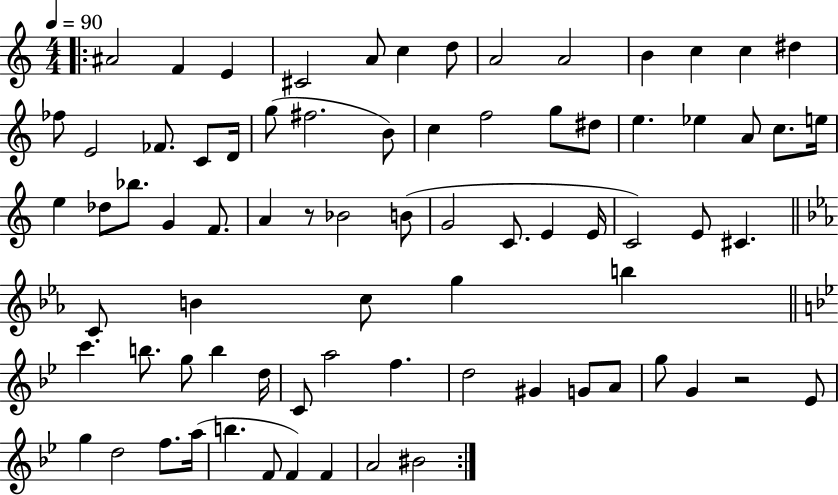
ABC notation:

X:1
T:
M:4/4
L:1/8
Q:1/4=90
K:C
|: ^A4 F2 E2 | ^C4 A =c2 d | A4 A4 | B2 c2 c2 ^d2 |
_f E4 _F3/2 C D/2 | (g ^f6 B) | c2 f4 g ^d | e3 _e2 A c3/2 =e/2 |
e2 _d _b3/2 G2 F3/2 | A2 z _B4 (=B | G4 C3/2 E2 E/2 | C4) E ^C3 ||
K:Cm
C =B2 c g2 =b2 ||
K:Bb
c'3 =b3/2 g =b2 d/2 | C a4 f3 | d4 ^G2 =G A | g G2 z4 E |
g2 d4 f3/2 (a/2 | =b3 F F2) F2 | A4 ^B4 :|